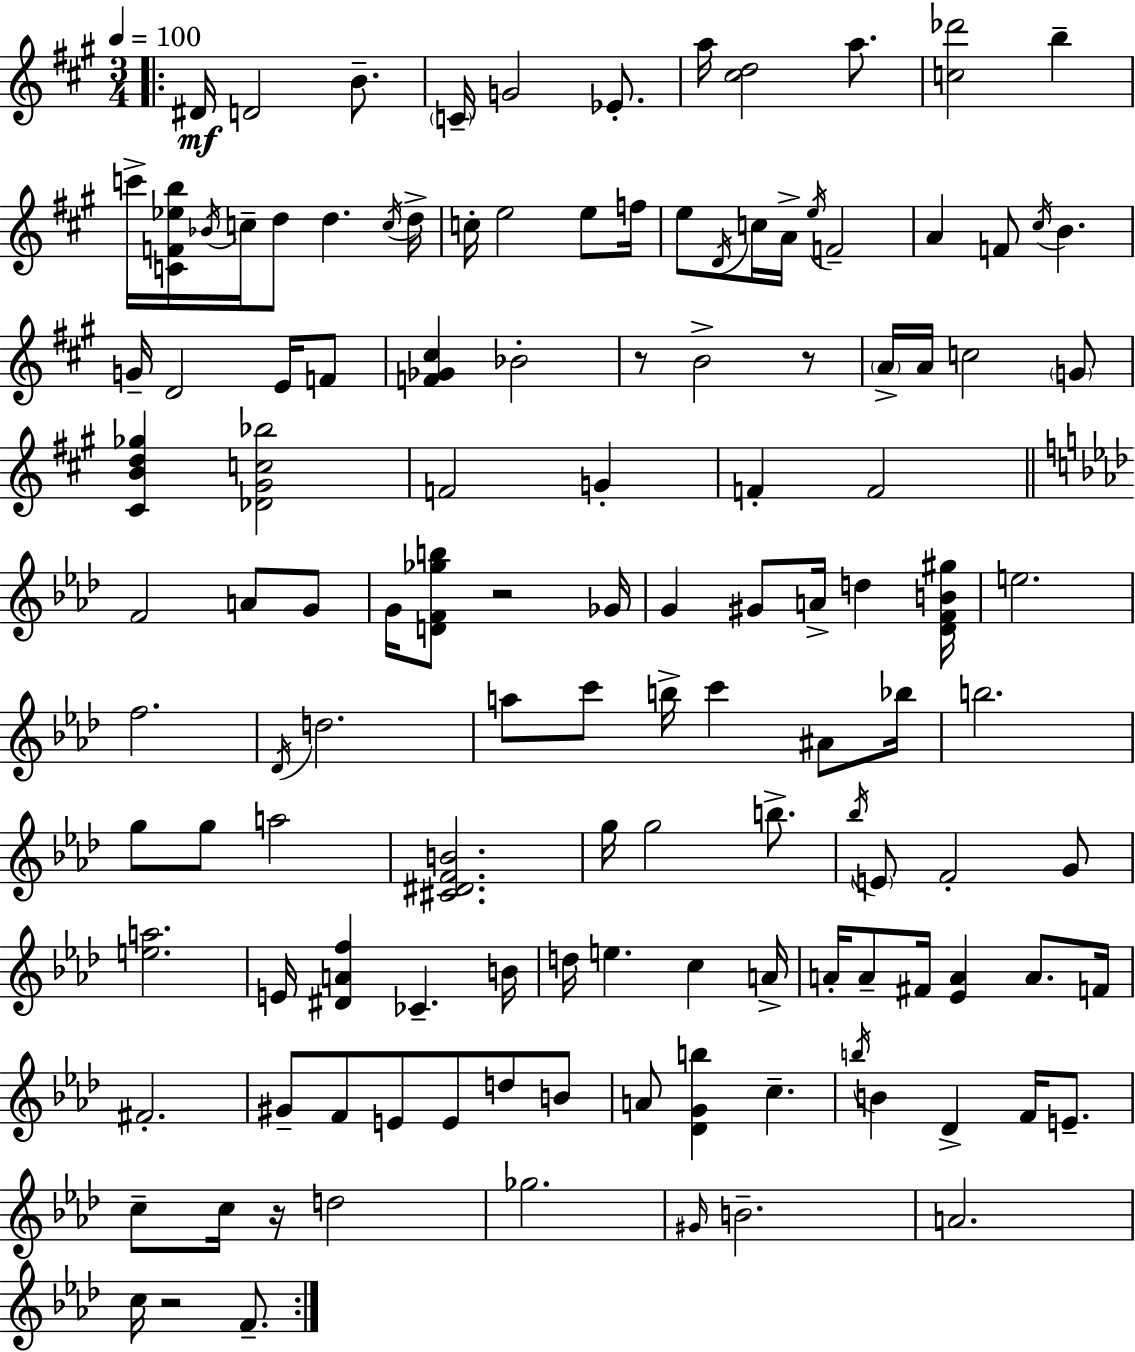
X:1
T:
M:3/4
L:1/8
Q:1/4=100
K:A
|: !mf!^D/2 =D4 !tenuto!B3/2 | !tenuto!=C/2 =G4 ._E3/2 | a/2 [cd]4 a3/2 | [=c_d']4 !tenuto!b2 |
!accent!=c'/2 [=C=F_eb]/2 {/_B/2} !tenuto!=c/2 d d3 {/=c/2} !accent!d/2 | .=c/2 e4 e =f/2 | e {/D/2} =c/2 !accent!A/2 {/e/2} !tenuto!=F4 | A2 =F {/c/2} B3 |
!tenuto!=G/2 D4 E/2 =F | [=F_Gc]2 ._B4 | z !accent!B4 z | !accent!A/2 A/2 =c4 =G |
[CBd_g]2 [_D^G=c_b]4 | =F4 .=G2 | .=F2 =F4 ||
K:Ab
F4 =A G | G/2 [=DF_g=b] z4 _G/2 | G2 ^G !accent!=A/2 =d2 [_DF=B^g]/2 | =e6 |
f6 | {/D/2} =d6 | =a c' !accent!=b/2 c'2 ^A _b/2 | =b6 |
g g =a4 | [^C^DF=B]6 | g/2 g4 !accent!=b3/2 | {/b/2} =E .F4 G |
[=e=a]6 | =E/2 [^D=Af]2 !tenuto!_C3 =B/2 | =d/2 =e3 c2 !accent!=A/2 | .=A/2 !tenuto!=A ^F/2 [E=A]2 =A3/2 =F/2 |
.^F6 | !tenuto!^G F =E =E =d =B | =A [DG=b]2 !tenuto!c3 | {/=b/2} =B2 !accent!D2 F/2 !tenuto!=E3/2 |
!tenuto!c c/2 z/2 =d4 | _g6 | {^G/2} !tenuto!=B6 | =A6 |
c/2 z4 !tenuto!F3/2 :|